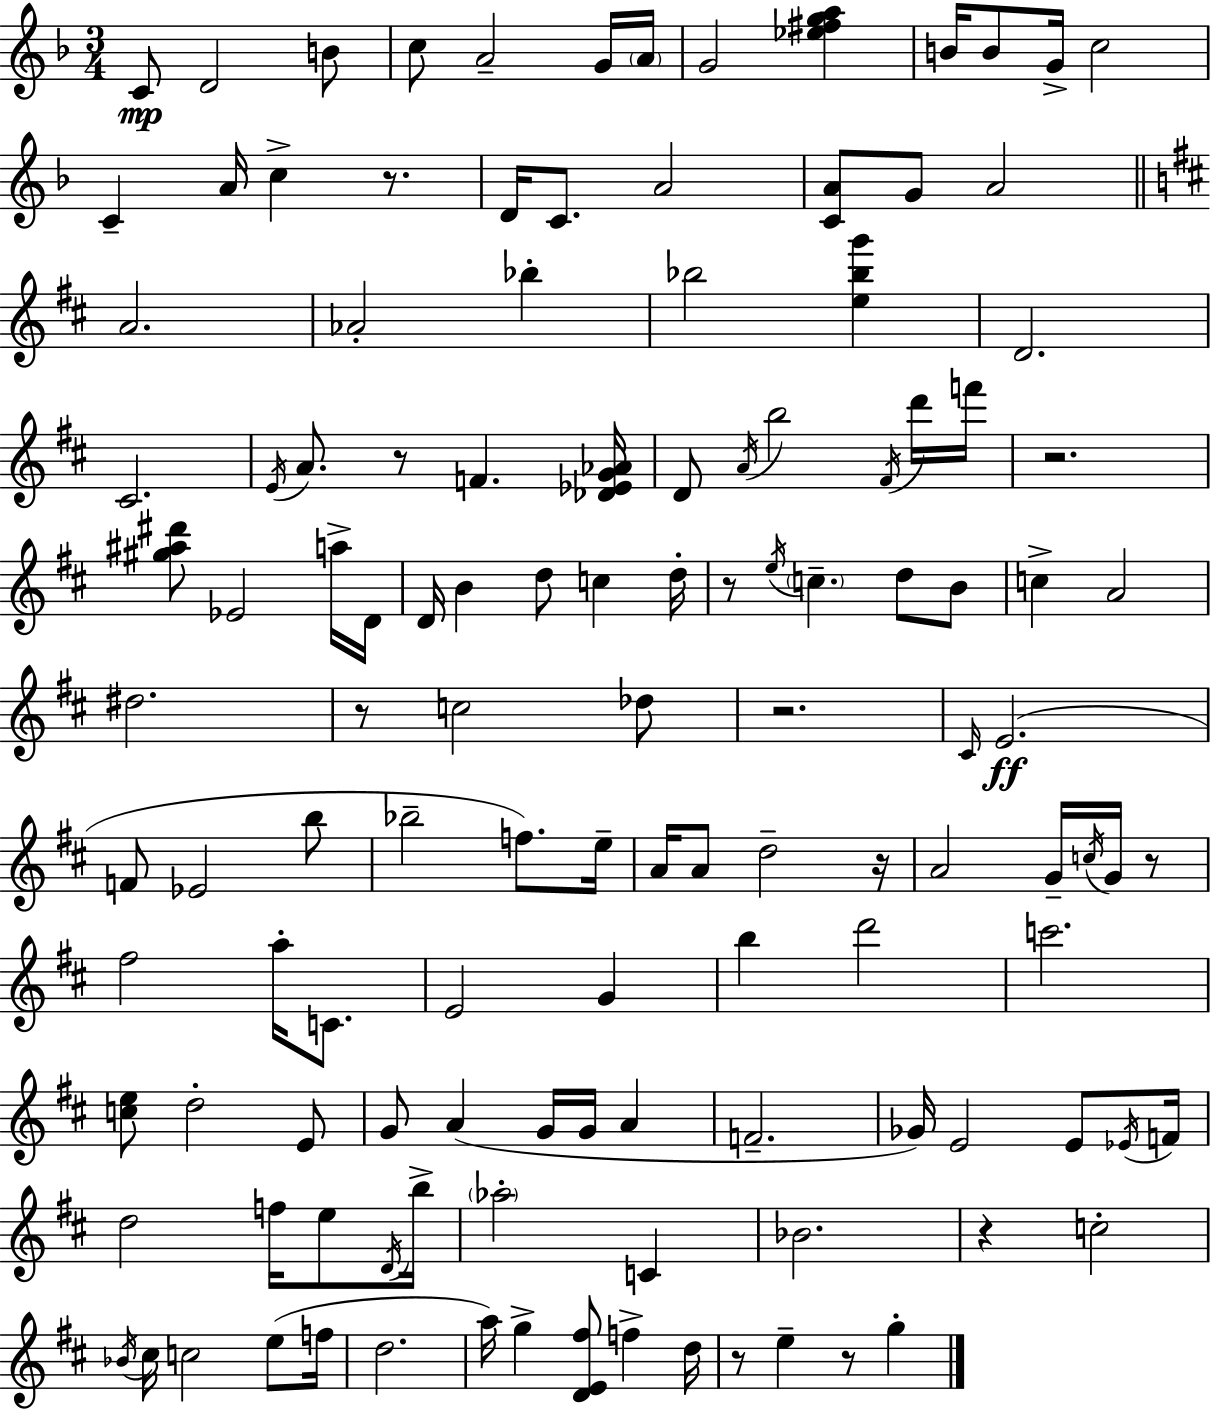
C4/e D4/h B4/e C5/e A4/h G4/s A4/s G4/h [Eb5,F#5,G5,A5]/q B4/s B4/e G4/s C5/h C4/q A4/s C5/q R/e. D4/s C4/e. A4/h [C4,A4]/e G4/e A4/h A4/h. Ab4/h Bb5/q Bb5/h [E5,Bb5,G6]/q D4/h. C#4/h. {E4/s} A4/e. R/e F4/q. [Db4,Eb4,G4,Ab4]/s D4/e {A4/s} B5/h {F#4/s} D6/s F6/s R/h. [G#5,A#5,D#6]/e Eb4/h A5/s D4/s D4/s B4/q D5/e C5/q D5/s R/e {E5/s} C5/q. D5/e B4/e C5/q A4/h D#5/h. R/e C5/h Db5/e R/h. {C#4/s} E4/h. F4/e Eb4/h B5/e Bb5/h F5/e. E5/s A4/s A4/e D5/h R/s A4/h G4/s {C5/s} G4/s R/e F#5/h A5/s C4/e. E4/h G4/q B5/q D6/h C6/h. [C5,E5]/e D5/h E4/e G4/e A4/q G4/s G4/s A4/q F4/h. Gb4/s E4/h E4/e {Eb4/s} F4/s D5/h F5/s E5/e {D4/s} B5/s Ab5/h C4/q Bb4/h. R/q C5/h {Bb4/s} C#5/s C5/h E5/e F5/s D5/h. A5/s G5/q [D4,E4,F#5]/e F5/q D5/s R/e E5/q R/e G5/q